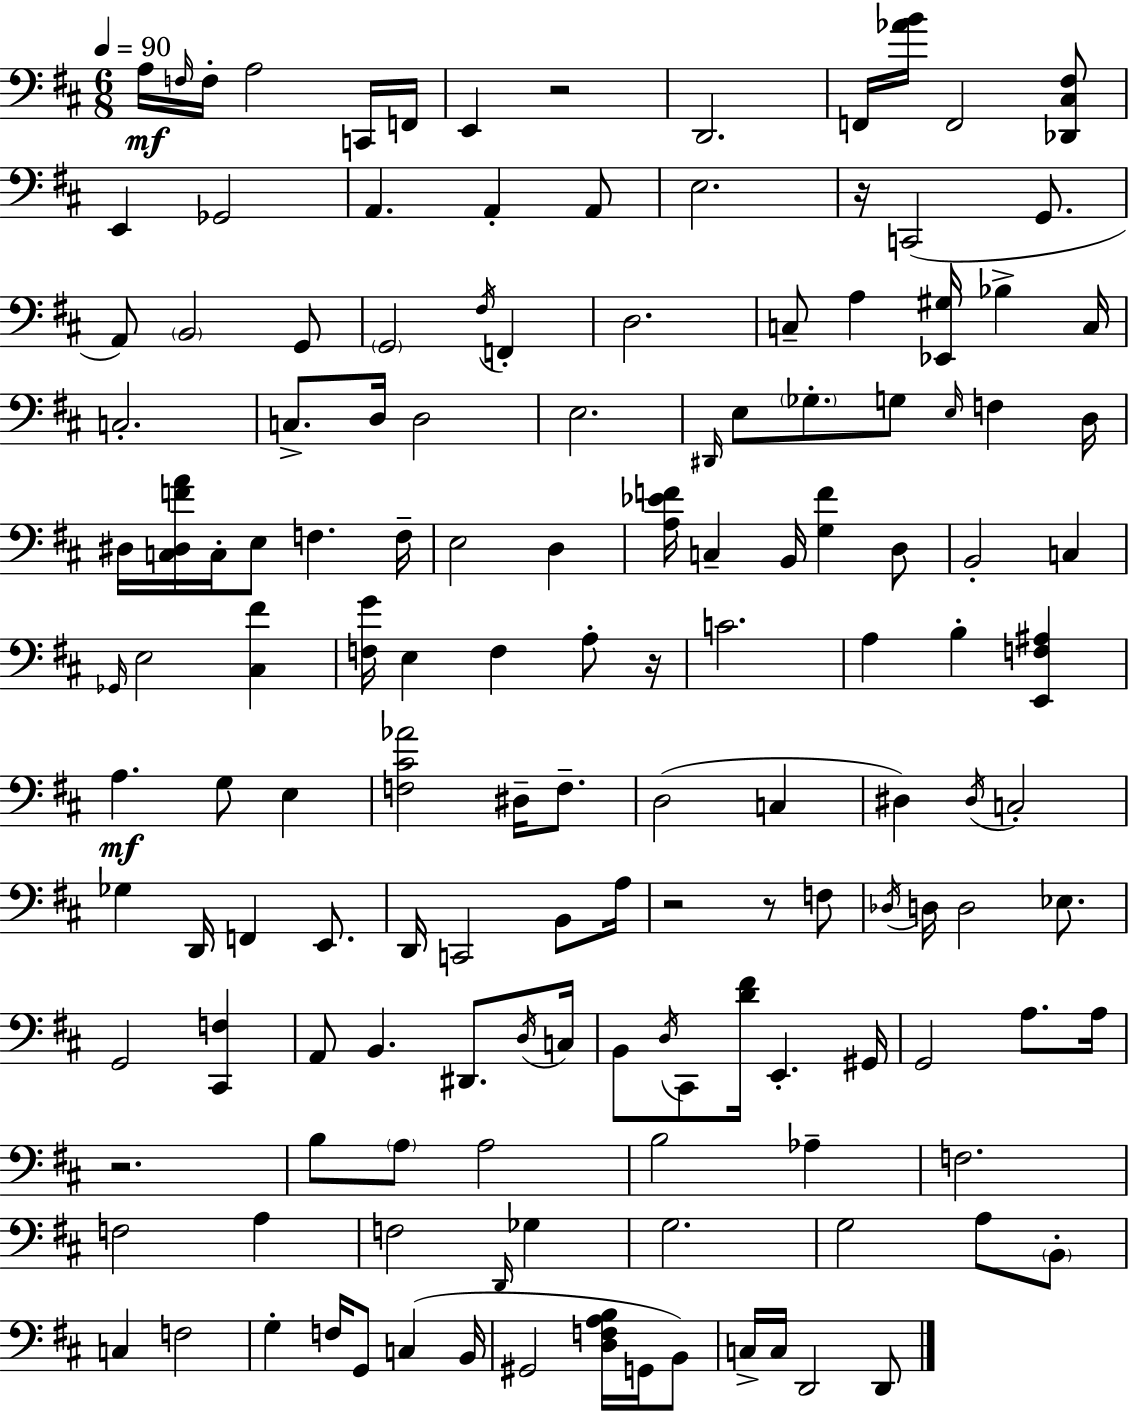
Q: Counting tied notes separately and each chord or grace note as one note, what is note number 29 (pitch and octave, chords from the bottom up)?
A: A3